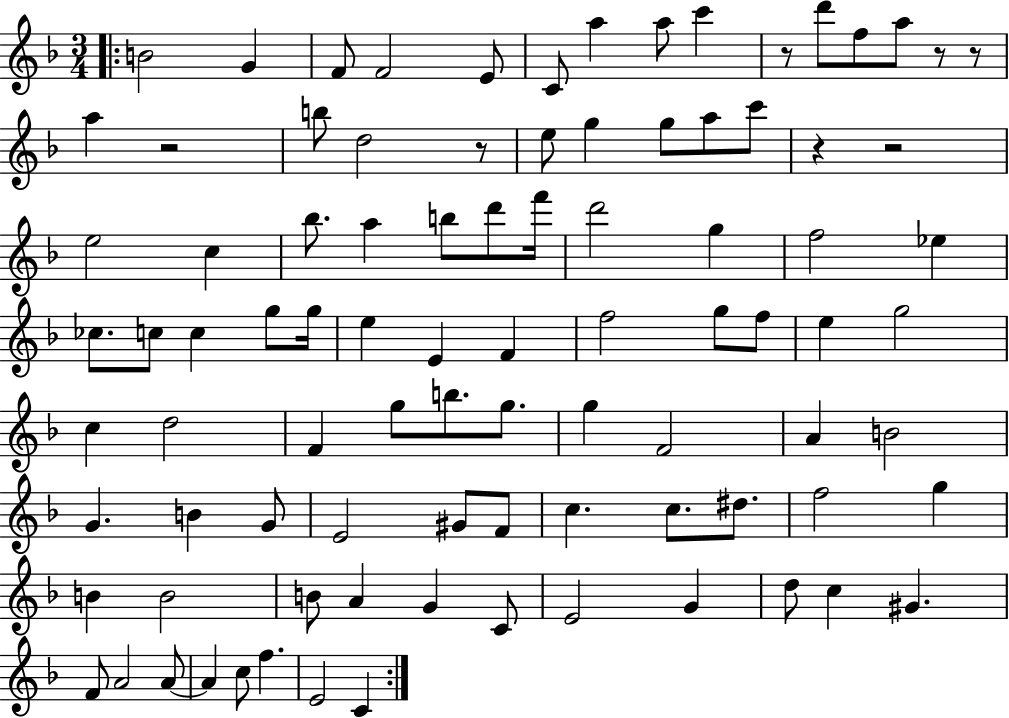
{
  \clef treble
  \numericTimeSignature
  \time 3/4
  \key f \major
  \repeat volta 2 { \bar ".|:" b'2 g'4 | f'8 f'2 e'8 | c'8 a''4 a''8 c'''4 | r8 d'''8 f''8 a''8 r8 r8 | \break a''4 r2 | b''8 d''2 r8 | e''8 g''4 g''8 a''8 c'''8 | r4 r2 | \break e''2 c''4 | bes''8. a''4 b''8 d'''8 f'''16 | d'''2 g''4 | f''2 ees''4 | \break ces''8. c''8 c''4 g''8 g''16 | e''4 e'4 f'4 | f''2 g''8 f''8 | e''4 g''2 | \break c''4 d''2 | f'4 g''8 b''8. g''8. | g''4 f'2 | a'4 b'2 | \break g'4. b'4 g'8 | e'2 gis'8 f'8 | c''4. c''8. dis''8. | f''2 g''4 | \break b'4 b'2 | b'8 a'4 g'4 c'8 | e'2 g'4 | d''8 c''4 gis'4. | \break f'8 a'2 a'8~ | a'4 c''8 f''4. | e'2 c'4 | }
}